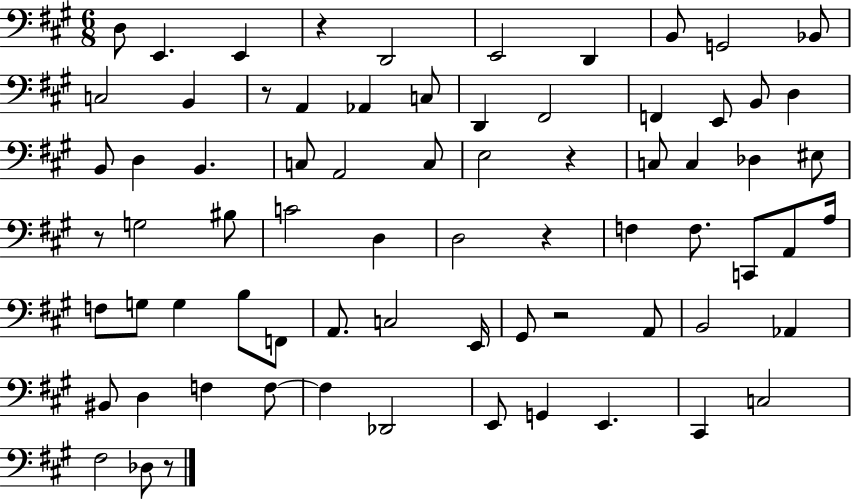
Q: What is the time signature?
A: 6/8